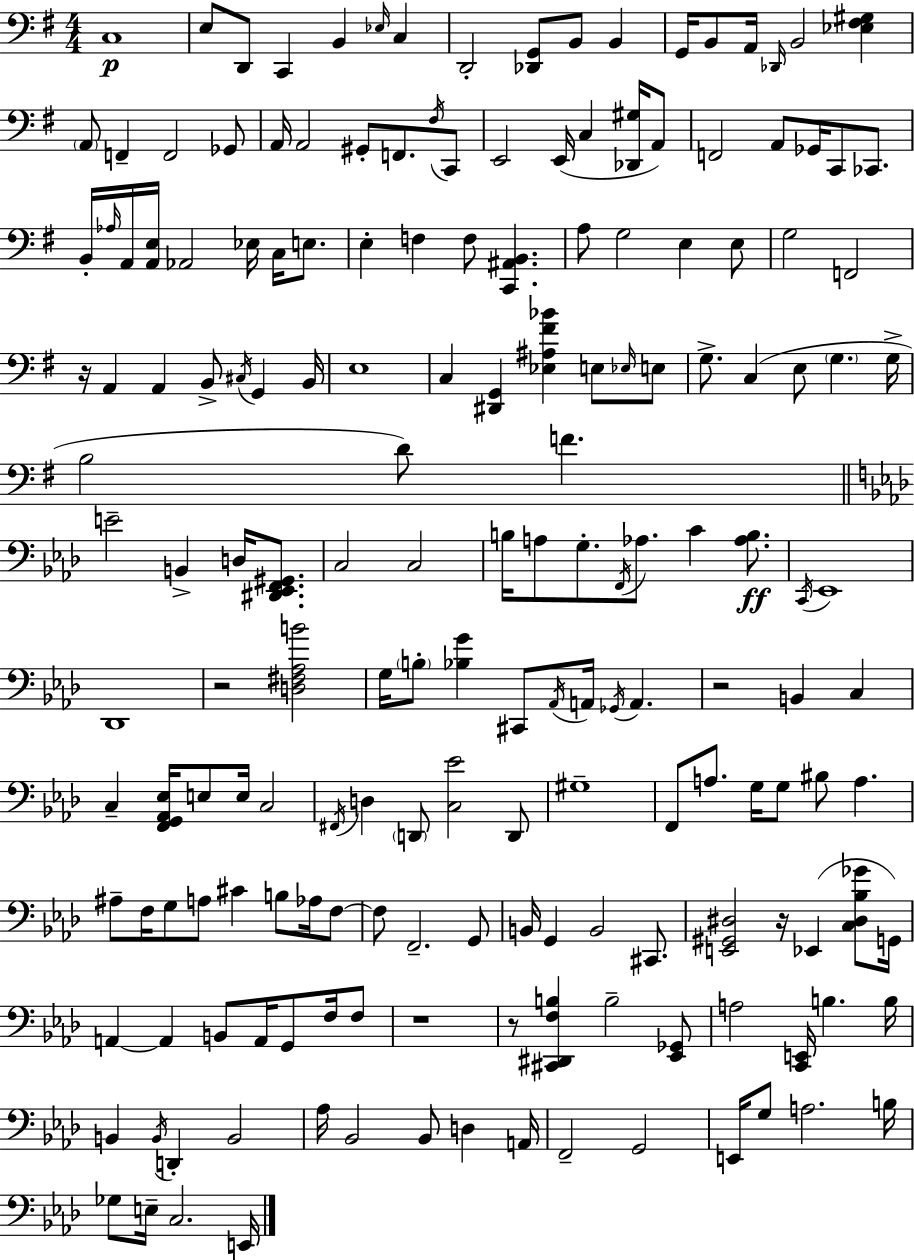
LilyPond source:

{
  \clef bass
  \numericTimeSignature
  \time 4/4
  \key e \minor
  c1\p | e8 d,8 c,4 b,4 \grace { ees16 } c4 | d,2-. <des, g,>8 b,8 b,4 | g,16 b,8 a,16 \grace { des,16 } b,2 <ees fis gis>4 | \break \parenthesize a,8 f,4-- f,2 ges,8 | a,16 a,2 gis,8-. f,8. \acciaccatura { fis16 } c,8 | e,2 e,16( c4 <des, gis>16 a,8) | f,2 a,8 ges,16 c,8 ces,8. | \break b,16-. \grace { aes16 } a,16 <a, e>16 aes,2 ees16 c16 e8. | e4-. f4 f8 <c, ais, b,>4. | a8 g2 e4 e8 | g2 f,2 | \break r16 a,4 a,4 b,8-> \acciaccatura { cis16 } g,4 b,16 | e1 | c4 <dis, g,>4 <ees ais fis' bes'>4 e8 \grace { ees16 } e8 | g8.-> c4( e8 \parenthesize g4. g16-> | \break b2 d'8) f'4. | \bar "||" \break \key aes \major e'2-- b,4-> d16 <dis, ees, f, gis,>8. | c2 c2 | b16 a8 g8.-. \acciaccatura { f,16 } aes8. c'4 <aes b>8.\ff | \acciaccatura { c,16 } ees,1 | \break des,1 | r2 <d fis aes b'>2 | g16 \parenthesize b8-. <bes g'>4 cis,8 \acciaccatura { aes,16 } a,16 \acciaccatura { ges,16 } a,4. | r2 b,4 c4 | \break c4-- <f, g, aes, ees>16 e8 e16 c2 | \acciaccatura { fis,16 } d4 \parenthesize d,8 <c ees'>2 d,8 | gis1-- | f,8 a8. g16 g8 bis8 a4. | \break ais8-- f16 g8 a8 cis'4 b8 aes16 f8~ | f8 f,2.-- g,8 | b,16 g,4 b,2 cis,8. | <e, gis, dis>2 r16 ees,4( <c dis bes ges'>8 g,16) | \break a,4~ a,4 b,8 a,16 g,8 f16 f8 | r1 | r8 <cis, dis, f b>4 b2-- <ees, ges,>8 | a2 <c, e,>16 b4. b16 | \break b,4 \acciaccatura { b,16 } d,4-. b,2 | aes16 bes,2 bes,8 d4 a,16 | f,2-- g,2 | e,16 g8 a2. b16 | \break ges8 e16-- c2. e,16 | \bar "|."
}